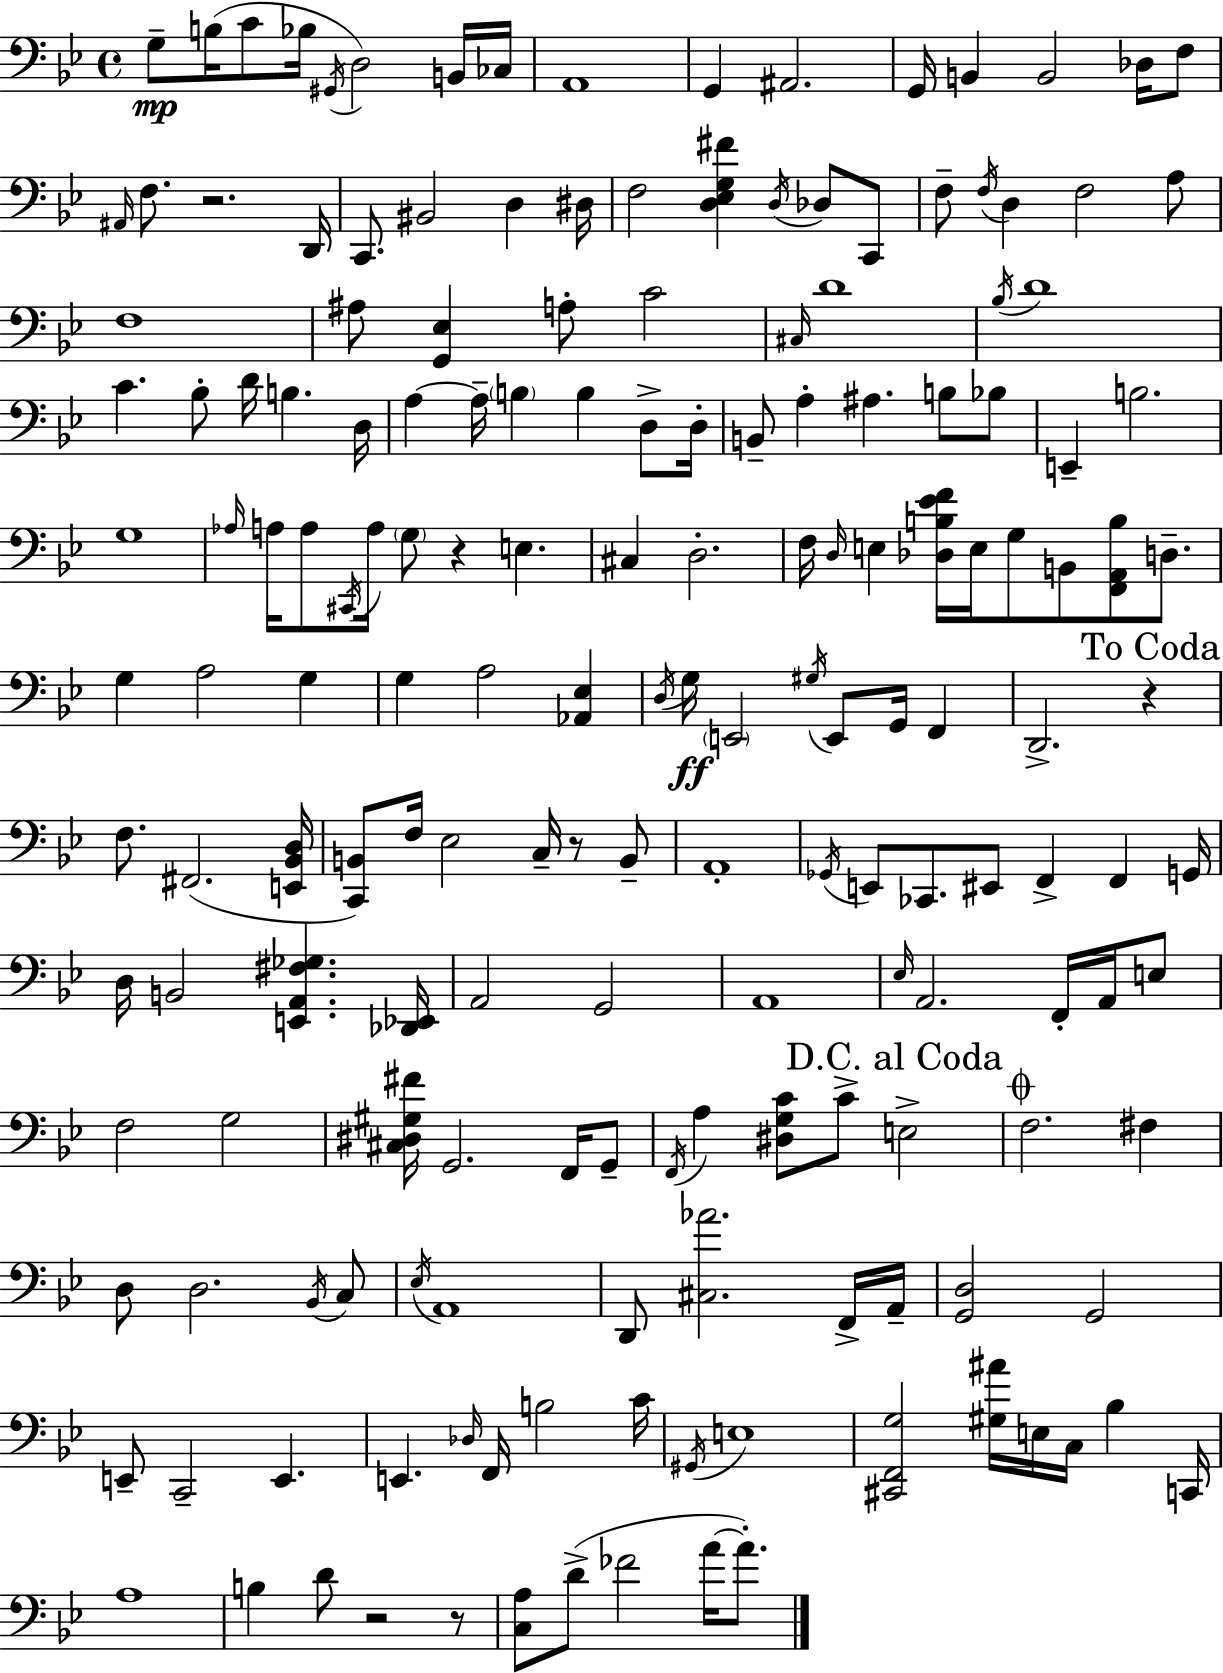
{
  \clef bass
  \time 4/4
  \defaultTimeSignature
  \key bes \major
  g8--\mp b16( c'8 bes16 \acciaccatura { gis,16 } d2) b,16 ces16 | a,1 | g,4 ais,2. | g,16 b,4 b,2 des16 f8 | \break \grace { ais,16 } f8. r2. d,16 | c,8. bis,2 d4 dis16 | f2 <d ees g fis'>4 \acciaccatura { d16 } des8 c,8 | f8-- \acciaccatura { f16 } d4 f2 a8 | \break f1 | ais8 <g, ees>4 a8-. c'2 | \grace { cis16 } d'1 | \acciaccatura { bes16 } d'1 | \break c'4. bes8-. d'16 b4. d16 | a4~ a16-- \parenthesize b4 b4 d8-> d16-. | b,8-- a4-. ais4. b8 bes8 | e,4-- b2. | \break g1 | \grace { aes16 } a16 a8 \acciaccatura { cis,16 } a16 \parenthesize g8 r4 e4. | cis4 d2.-. | f16 \grace { d16 } e4 <des b ees' f'>16 e16 g8 b,8 <f, a, b>8 d8.-- | \break g4 a2 g4 | g4 a2 <aes, ees>4 | \acciaccatura { d16 } g16\ff \parenthesize e,2 \acciaccatura { gis16 } e,8 g,16 f,4 | d,2.-> r4 | \break \once \override Score.RehearsalMark.break-visibility = #begin-of-line-invisible \once \override Score.RehearsalMark.self-alignment-X = #RIGHT \mark "To Coda" f8. fis,2.( <e, bes, d>16 | <c, b,>8) f16 ees2 c16-- r8 b,8-- | a,1-. | \acciaccatura { ges,16 } e,8 ces,8. eis,8 f,4-> f,4 g,16 | \break d16 b,2 <e, a, fis ges>4. <des, ees,>16 | a,2 g,2 | a,1 | \grace { ees16 } a,2. f,16-. a,16 e8 | \break f2 g2 | <cis dis gis fis'>16 g,2. f,16 g,8-- | \acciaccatura { f,16 } a4 <dis g c'>8 c'8-> e2-> | \once \override Score.RehearsalMark.break-visibility = #begin-of-line-invisible \once \override Score.RehearsalMark.self-alignment-X = #RIGHT \mark "D.C. al Coda" <>^\markup { \musicglyph "scripts.coda" } f2. fis4 | \break d8 d2. \acciaccatura { bes,16 } c8 | \acciaccatura { ees16 } a,1 | d,8 <cis aes'>2. f,16-> a,16-- | <g, d>2 g,2 | \break e,8-- c,2-- e,4. | e,4. \grace { des16 } f,16 b2 c'16 | \acciaccatura { gis,16 } e1 | <cis, f, g>2 <gis ais'>16 e16 c16 bes4 c,16 | \break a1 | b4 d'8 r2 r8 | <c a>8 d'8->( fes'2 a'16~ a'8.-.) | \bar "|."
}